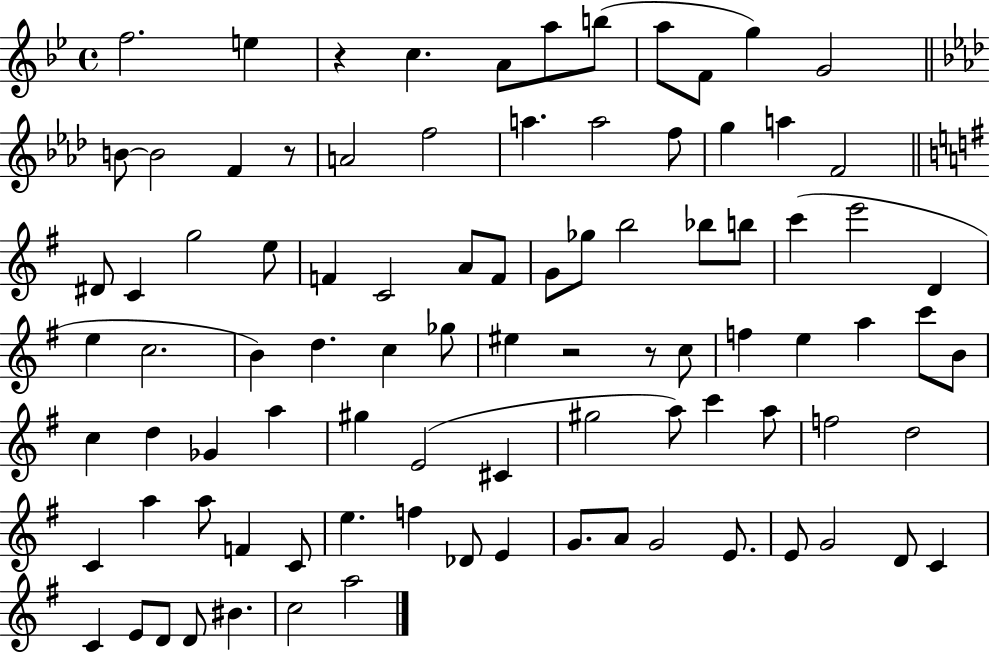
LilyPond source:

{
  \clef treble
  \time 4/4
  \defaultTimeSignature
  \key bes \major
  f''2. e''4 | r4 c''4. a'8 a''8 b''8( | a''8 f'8 g''4) g'2 | \bar "||" \break \key aes \major b'8~ b'2 f'4 r8 | a'2 f''2 | a''4. a''2 f''8 | g''4 a''4 f'2 | \break \bar "||" \break \key g \major dis'8 c'4 g''2 e''8 | f'4 c'2 a'8 f'8 | g'8 ges''8 b''2 bes''8 b''8 | c'''4( e'''2 d'4 | \break e''4 c''2. | b'4) d''4. c''4 ges''8 | eis''4 r2 r8 c''8 | f''4 e''4 a''4 c'''8 b'8 | \break c''4 d''4 ges'4 a''4 | gis''4 e'2( cis'4 | gis''2 a''8) c'''4 a''8 | f''2 d''2 | \break c'4 a''4 a''8 f'4 c'8 | e''4. f''4 des'8 e'4 | g'8. a'8 g'2 e'8. | e'8 g'2 d'8 c'4 | \break c'4 e'8 d'8 d'8 bis'4. | c''2 a''2 | \bar "|."
}